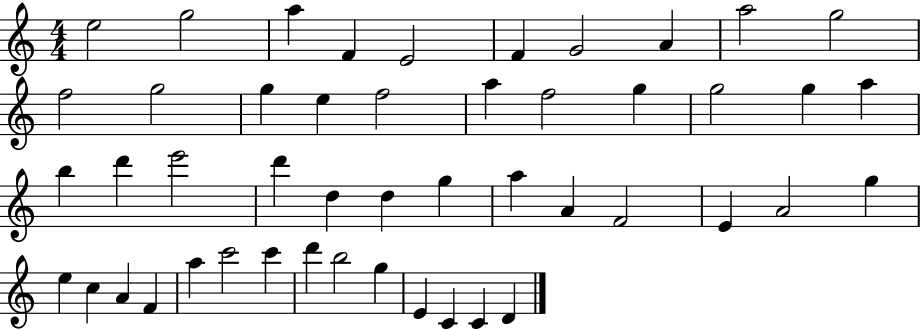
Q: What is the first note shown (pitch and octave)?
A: E5